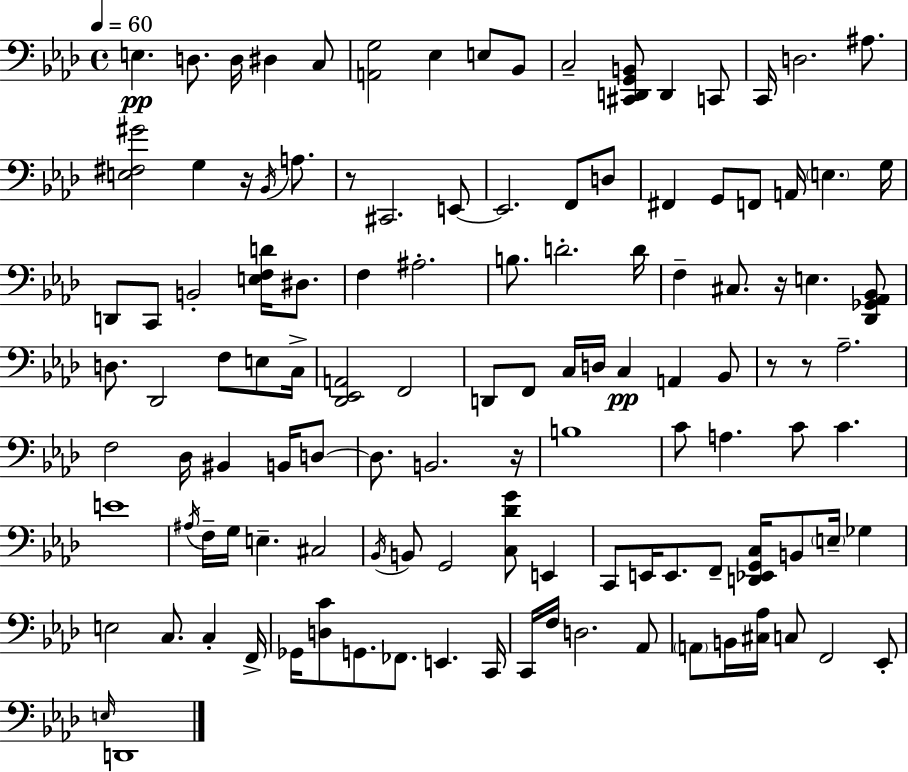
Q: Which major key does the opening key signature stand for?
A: Ab major